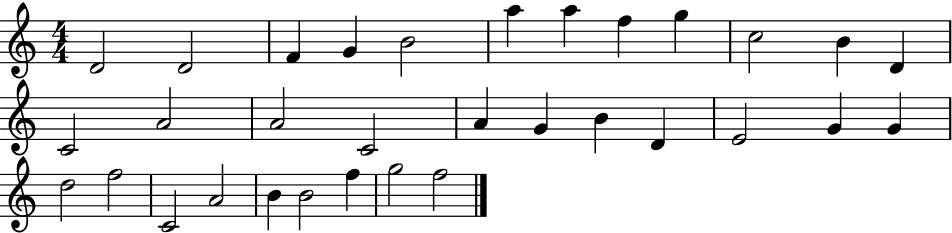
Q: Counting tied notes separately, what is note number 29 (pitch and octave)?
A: B4